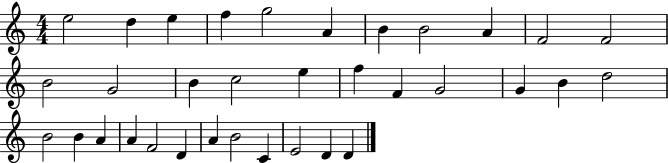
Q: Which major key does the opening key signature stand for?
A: C major